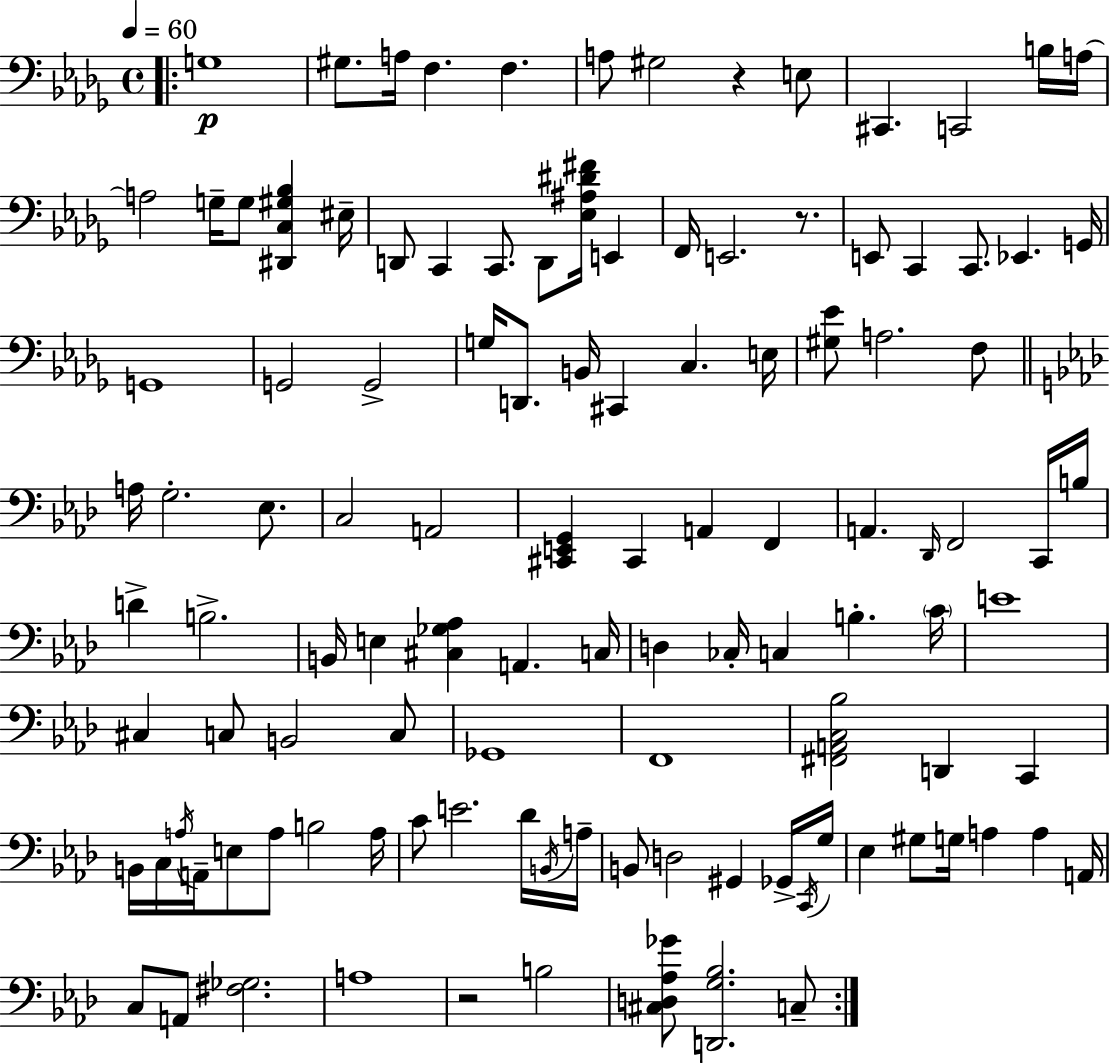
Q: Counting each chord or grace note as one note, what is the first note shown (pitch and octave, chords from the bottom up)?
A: G3